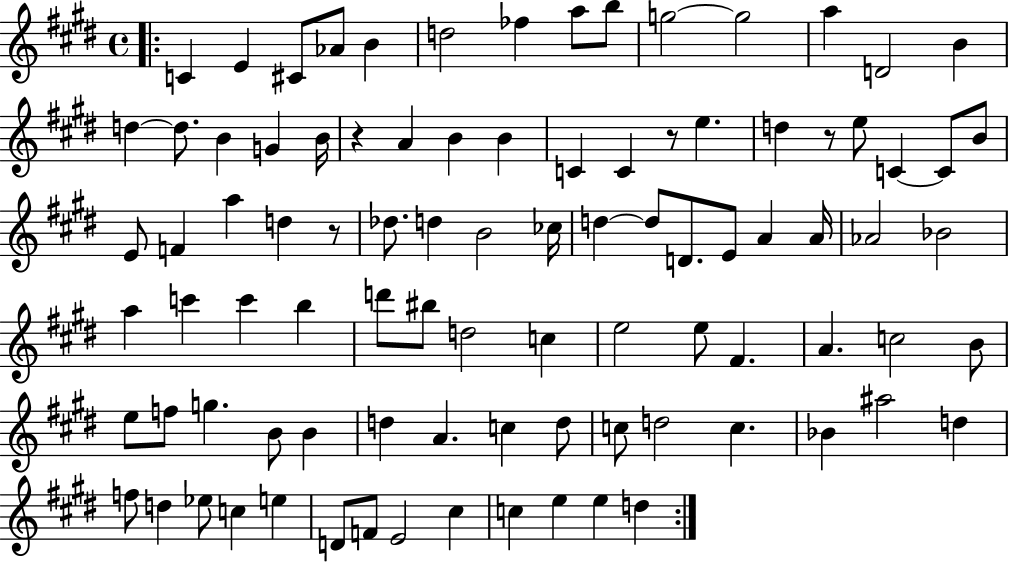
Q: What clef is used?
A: treble